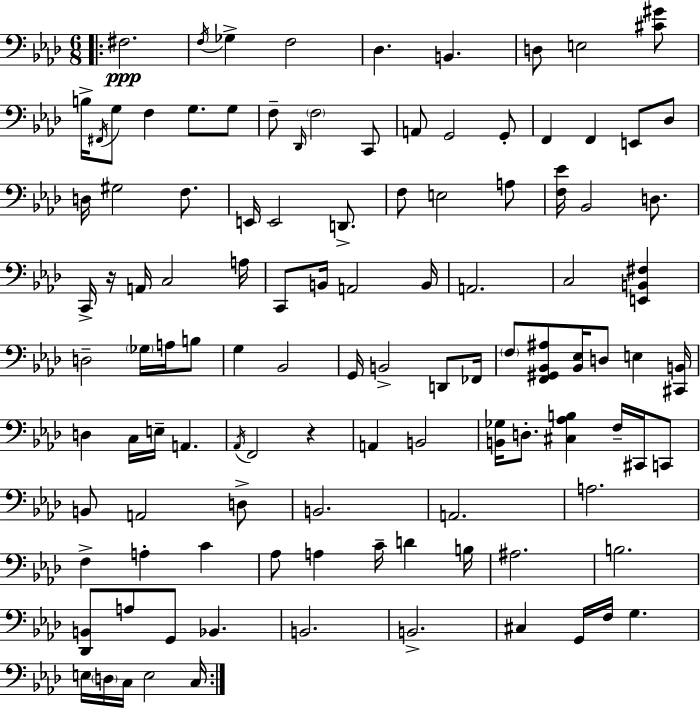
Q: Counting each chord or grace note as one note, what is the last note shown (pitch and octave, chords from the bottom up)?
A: C3